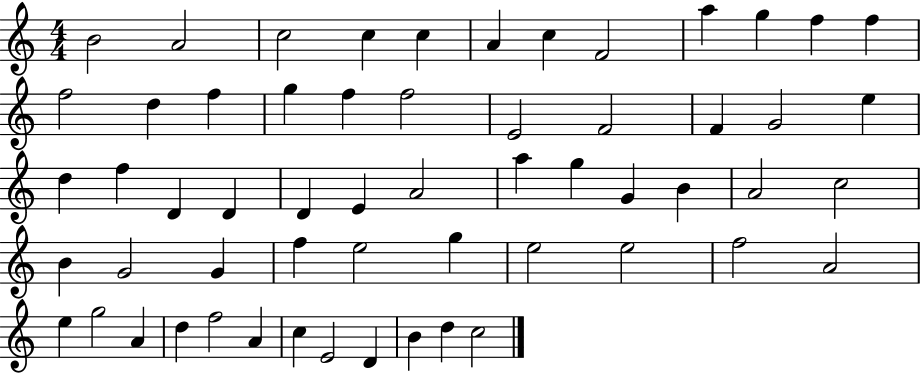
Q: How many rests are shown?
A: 0